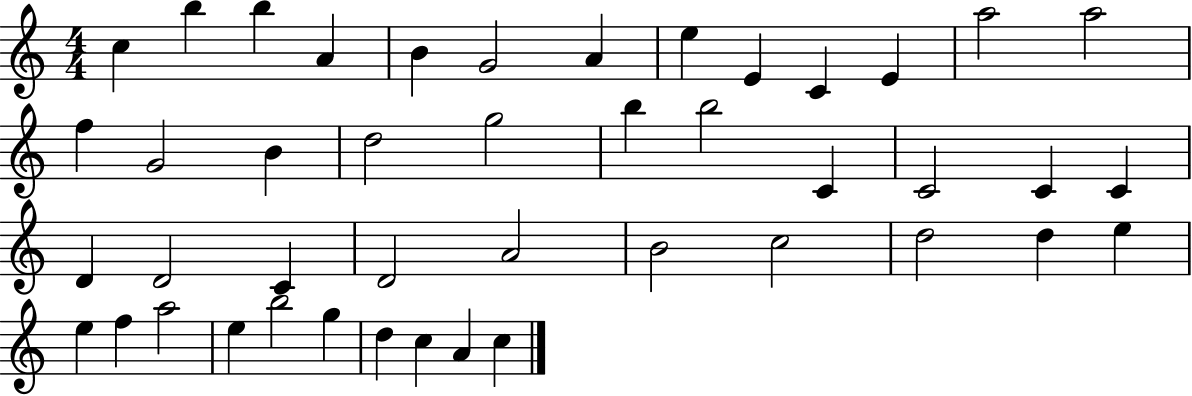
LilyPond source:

{
  \clef treble
  \numericTimeSignature
  \time 4/4
  \key c \major
  c''4 b''4 b''4 a'4 | b'4 g'2 a'4 | e''4 e'4 c'4 e'4 | a''2 a''2 | \break f''4 g'2 b'4 | d''2 g''2 | b''4 b''2 c'4 | c'2 c'4 c'4 | \break d'4 d'2 c'4 | d'2 a'2 | b'2 c''2 | d''2 d''4 e''4 | \break e''4 f''4 a''2 | e''4 b''2 g''4 | d''4 c''4 a'4 c''4 | \bar "|."
}